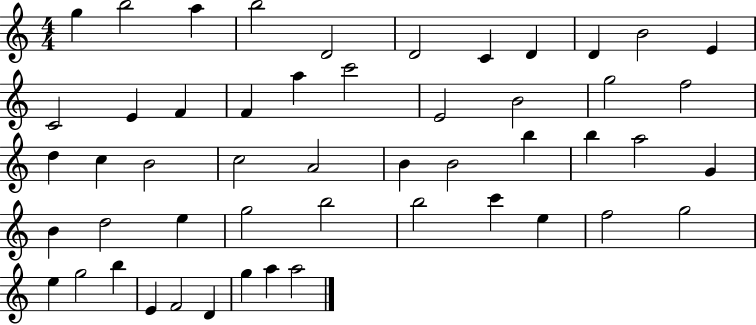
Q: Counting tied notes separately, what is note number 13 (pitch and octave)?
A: E4